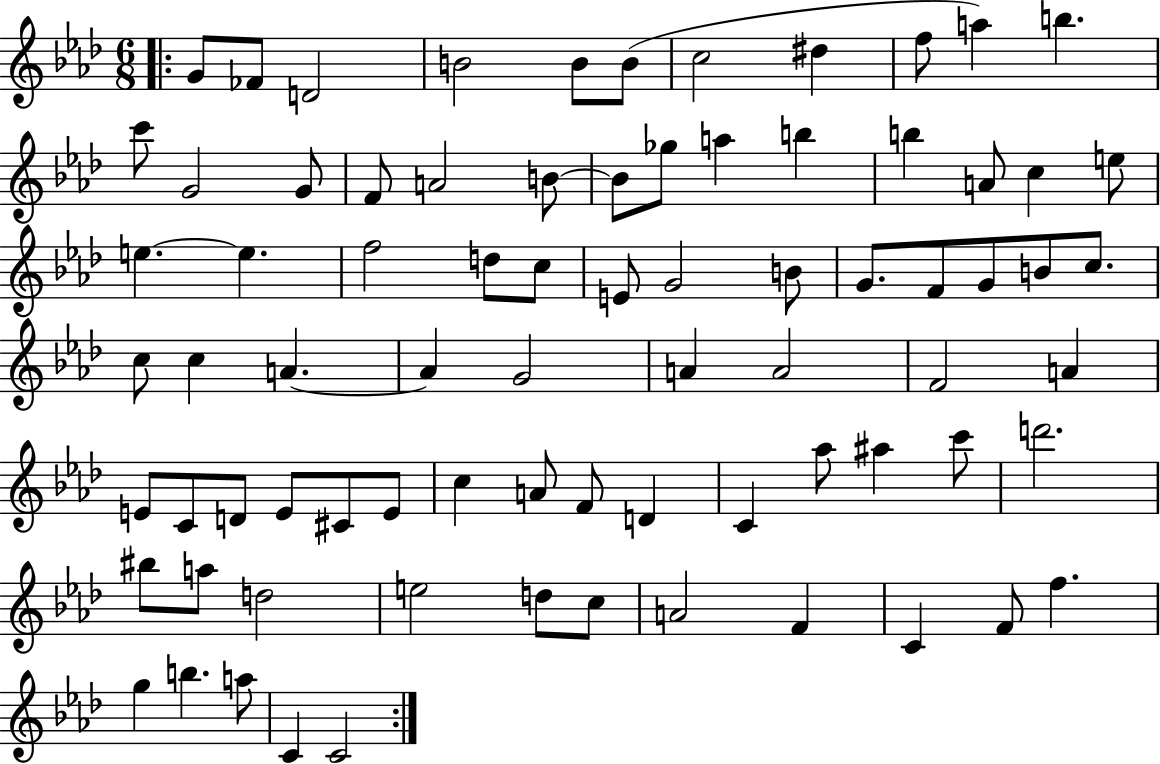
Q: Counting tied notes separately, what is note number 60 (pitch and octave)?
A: A#5